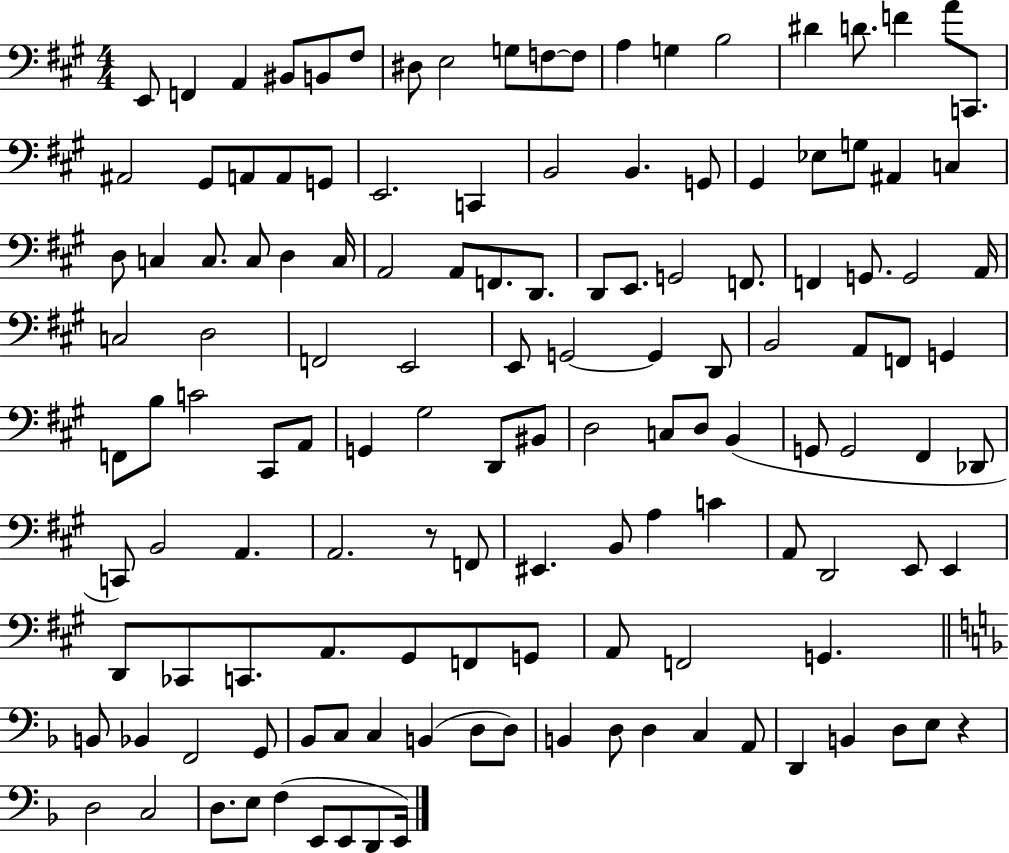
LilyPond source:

{
  \clef bass
  \numericTimeSignature
  \time 4/4
  \key a \major
  e,8 f,4 a,4 bis,8 b,8 fis8 | dis8 e2 g8 f8~ f8 | a4 g4 b2 | dis'4 d'8. f'4 a'8 c,8. | \break ais,2 gis,8 a,8 a,8 g,8 | e,2. c,4 | b,2 b,4. g,8 | gis,4 ees8 g8 ais,4 c4 | \break d8 c4 c8. c8 d4 c16 | a,2 a,8 f,8. d,8. | d,8 e,8. g,2 f,8. | f,4 g,8. g,2 a,16 | \break c2 d2 | f,2 e,2 | e,8 g,2~ g,4 d,8 | b,2 a,8 f,8 g,4 | \break f,8 b8 c'2 cis,8 a,8 | g,4 gis2 d,8 bis,8 | d2 c8 d8 b,4( | g,8 g,2 fis,4 des,8 | \break c,8) b,2 a,4. | a,2. r8 f,8 | eis,4. b,8 a4 c'4 | a,8 d,2 e,8 e,4 | \break d,8 ces,8 c,8. a,8. gis,8 f,8 g,8 | a,8 f,2 g,4. | \bar "||" \break \key f \major b,8 bes,4 f,2 g,8 | bes,8 c8 c4 b,4( d8 d8) | b,4 d8 d4 c4 a,8 | d,4 b,4 d8 e8 r4 | \break d2 c2 | d8. e8 f4( e,8 e,8 d,8 e,16) | \bar "|."
}